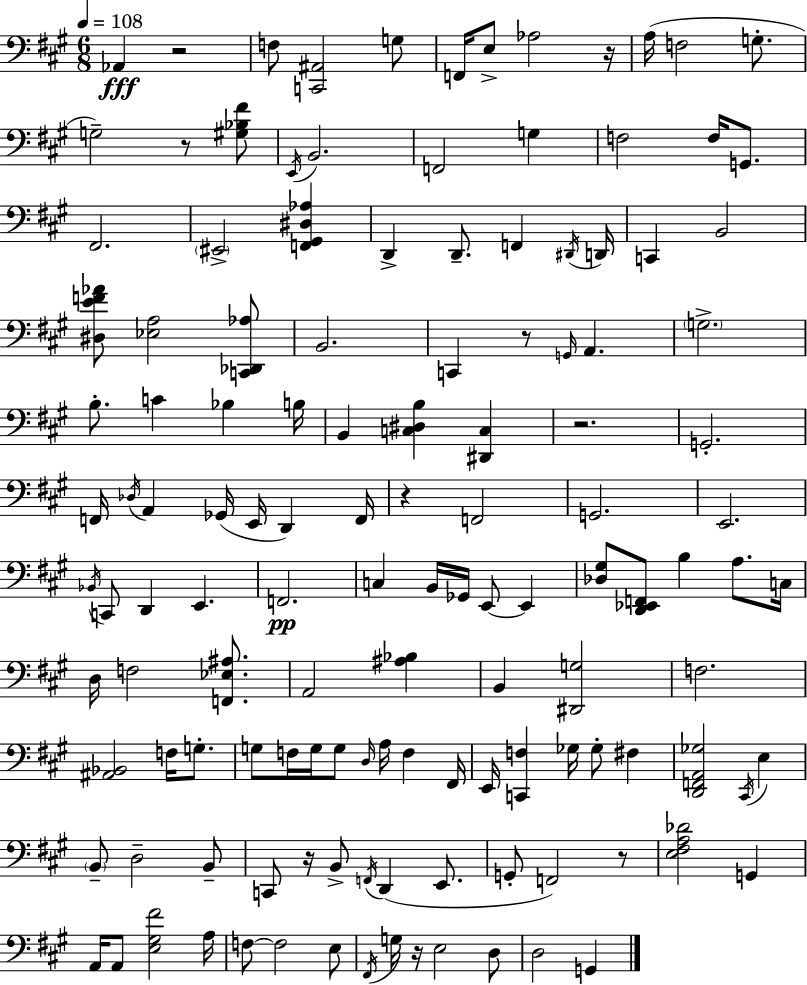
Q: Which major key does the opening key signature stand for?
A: A major